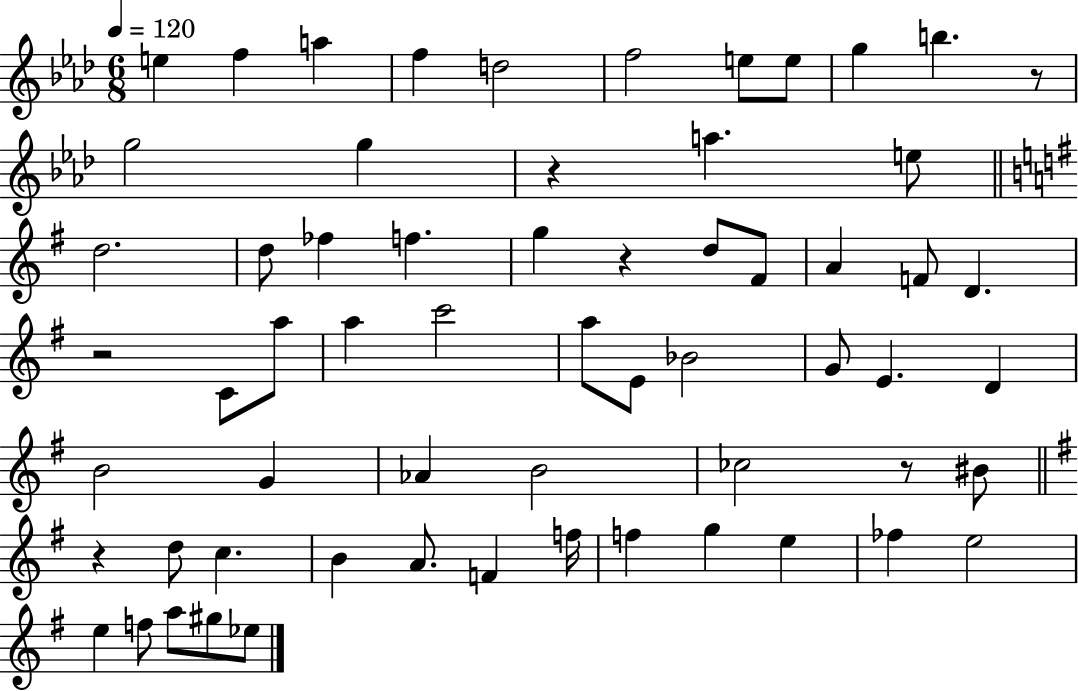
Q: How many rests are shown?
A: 6